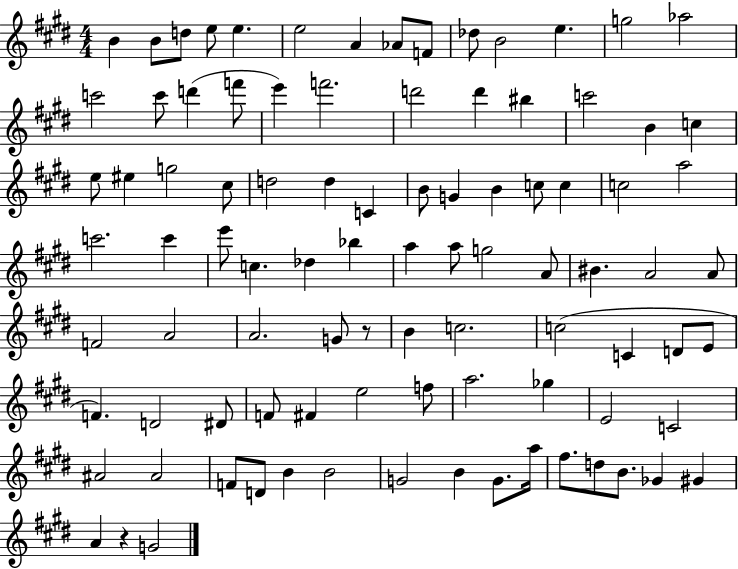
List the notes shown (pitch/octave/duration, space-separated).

B4/q B4/e D5/e E5/e E5/q. E5/h A4/q Ab4/e F4/e Db5/e B4/h E5/q. G5/h Ab5/h C6/h C6/e D6/q F6/e E6/q F6/h. D6/h D6/q B#5/q C6/h B4/q C5/q E5/e E#5/q G5/h C#5/e D5/h D5/q C4/q B4/e G4/q B4/q C5/e C5/q C5/h A5/h C6/h. C6/q E6/e C5/q. Db5/q Bb5/q A5/q A5/e G5/h A4/e B#4/q. A4/h A4/e F4/h A4/h A4/h. G4/e R/e B4/q C5/h. C5/h C4/q D4/e E4/e F4/q. D4/h D#4/e F4/e F#4/q E5/h F5/e A5/h. Gb5/q E4/h C4/h A#4/h A#4/h F4/e D4/e B4/q B4/h G4/h B4/q G4/e. A5/s F#5/e. D5/e B4/e. Gb4/q G#4/q A4/q R/q G4/h